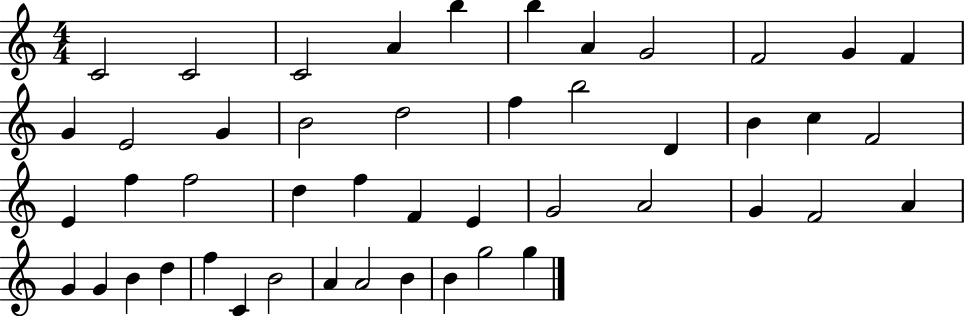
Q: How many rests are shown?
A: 0